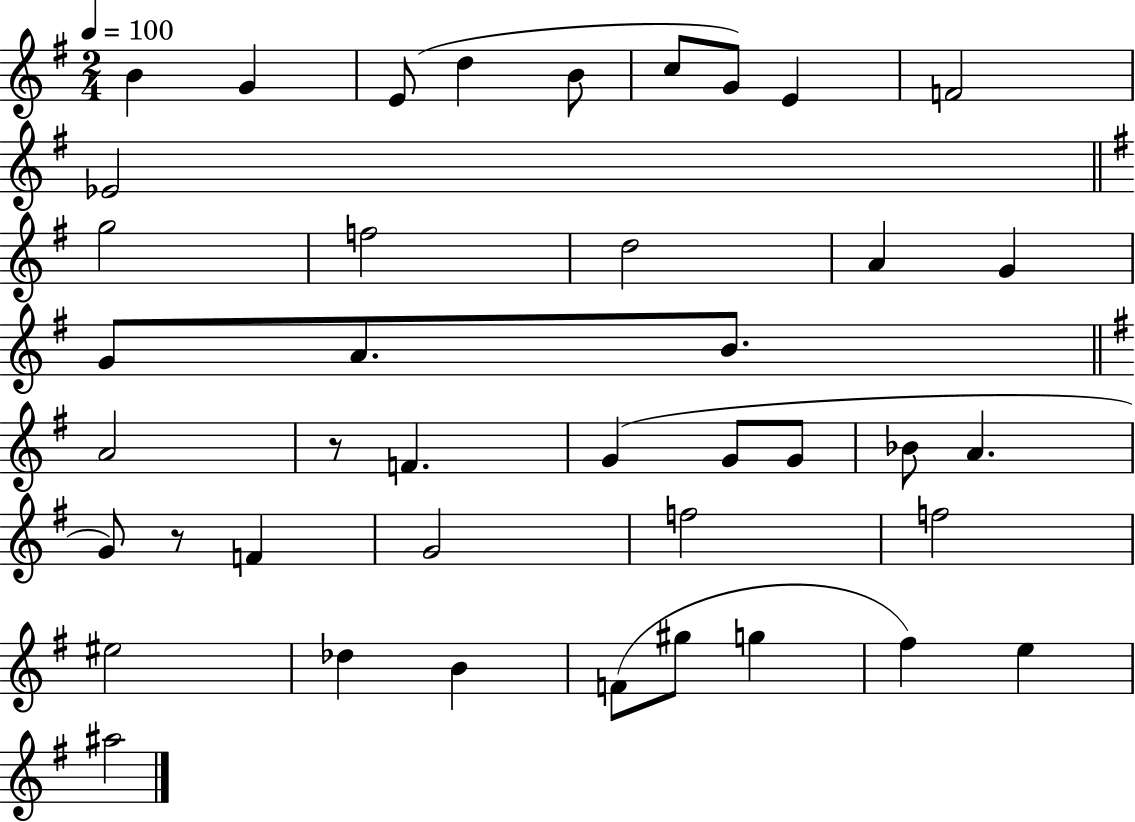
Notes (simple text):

B4/q G4/q E4/e D5/q B4/e C5/e G4/e E4/q F4/h Eb4/h G5/h F5/h D5/h A4/q G4/q G4/e A4/e. B4/e. A4/h R/e F4/q. G4/q G4/e G4/e Bb4/e A4/q. G4/e R/e F4/q G4/h F5/h F5/h E#5/h Db5/q B4/q F4/e G#5/e G5/q F#5/q E5/q A#5/h